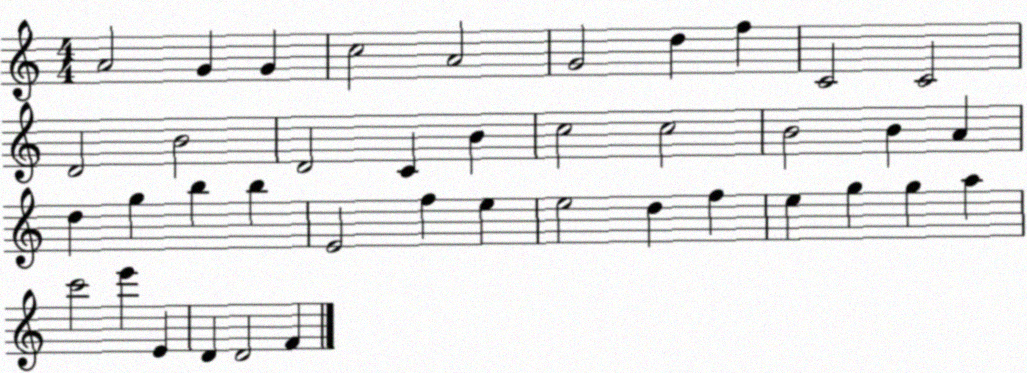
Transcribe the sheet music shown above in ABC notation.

X:1
T:
M:4/4
L:1/8
K:C
A4 G2 G2 | c4 A4 | G4 d2 f2 | C4 C4 |
D4 B4 | D4 C2 B2 | c4 c4 | B4 B2 A2 |
d2 g2 b2 b2 | E4 f2 e2 | e4 d2 f2 | e2 g2 g2 a2 |
c'4 e'2 E2 | D2 D4 F2 |]